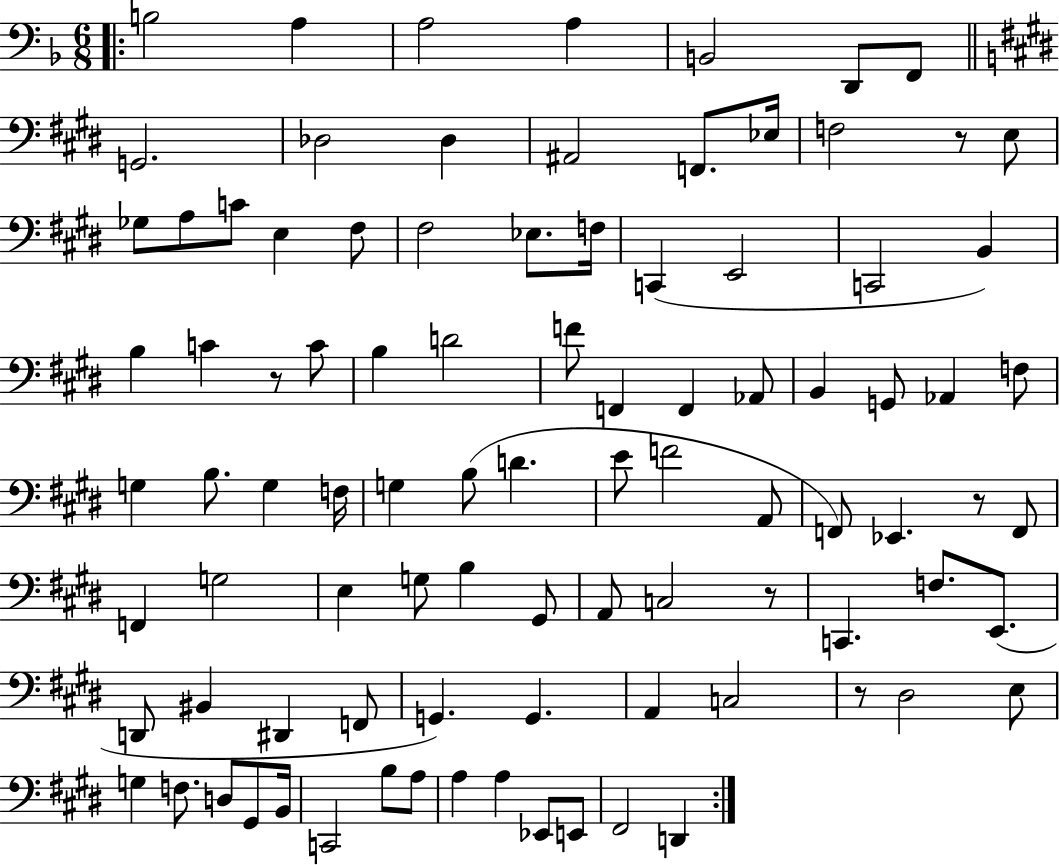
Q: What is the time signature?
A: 6/8